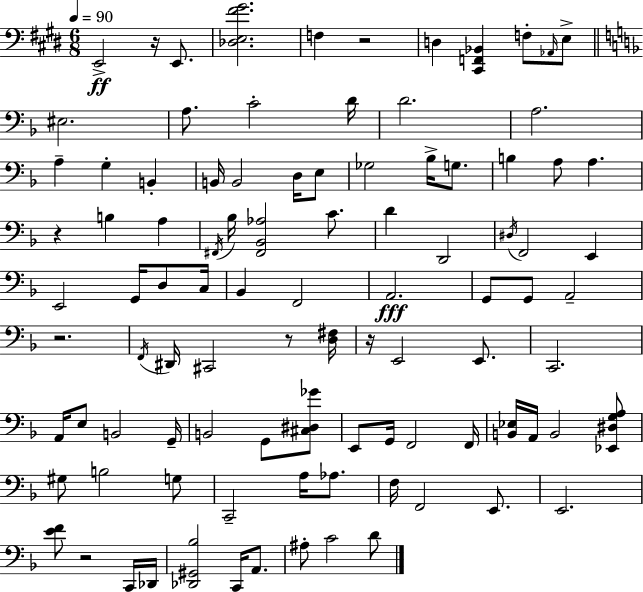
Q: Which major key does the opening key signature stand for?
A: E major